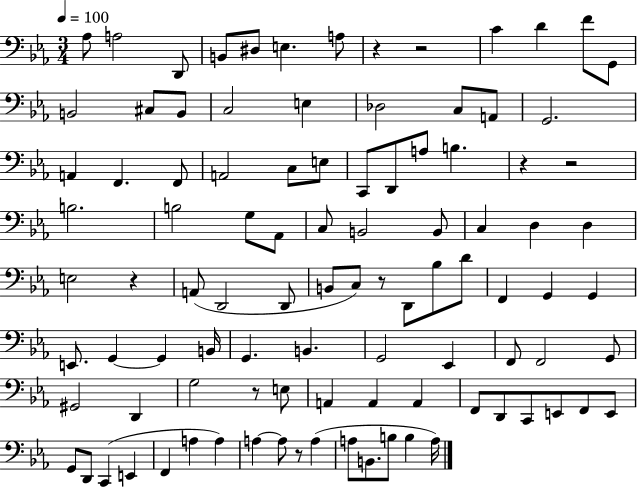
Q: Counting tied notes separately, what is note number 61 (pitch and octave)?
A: F2